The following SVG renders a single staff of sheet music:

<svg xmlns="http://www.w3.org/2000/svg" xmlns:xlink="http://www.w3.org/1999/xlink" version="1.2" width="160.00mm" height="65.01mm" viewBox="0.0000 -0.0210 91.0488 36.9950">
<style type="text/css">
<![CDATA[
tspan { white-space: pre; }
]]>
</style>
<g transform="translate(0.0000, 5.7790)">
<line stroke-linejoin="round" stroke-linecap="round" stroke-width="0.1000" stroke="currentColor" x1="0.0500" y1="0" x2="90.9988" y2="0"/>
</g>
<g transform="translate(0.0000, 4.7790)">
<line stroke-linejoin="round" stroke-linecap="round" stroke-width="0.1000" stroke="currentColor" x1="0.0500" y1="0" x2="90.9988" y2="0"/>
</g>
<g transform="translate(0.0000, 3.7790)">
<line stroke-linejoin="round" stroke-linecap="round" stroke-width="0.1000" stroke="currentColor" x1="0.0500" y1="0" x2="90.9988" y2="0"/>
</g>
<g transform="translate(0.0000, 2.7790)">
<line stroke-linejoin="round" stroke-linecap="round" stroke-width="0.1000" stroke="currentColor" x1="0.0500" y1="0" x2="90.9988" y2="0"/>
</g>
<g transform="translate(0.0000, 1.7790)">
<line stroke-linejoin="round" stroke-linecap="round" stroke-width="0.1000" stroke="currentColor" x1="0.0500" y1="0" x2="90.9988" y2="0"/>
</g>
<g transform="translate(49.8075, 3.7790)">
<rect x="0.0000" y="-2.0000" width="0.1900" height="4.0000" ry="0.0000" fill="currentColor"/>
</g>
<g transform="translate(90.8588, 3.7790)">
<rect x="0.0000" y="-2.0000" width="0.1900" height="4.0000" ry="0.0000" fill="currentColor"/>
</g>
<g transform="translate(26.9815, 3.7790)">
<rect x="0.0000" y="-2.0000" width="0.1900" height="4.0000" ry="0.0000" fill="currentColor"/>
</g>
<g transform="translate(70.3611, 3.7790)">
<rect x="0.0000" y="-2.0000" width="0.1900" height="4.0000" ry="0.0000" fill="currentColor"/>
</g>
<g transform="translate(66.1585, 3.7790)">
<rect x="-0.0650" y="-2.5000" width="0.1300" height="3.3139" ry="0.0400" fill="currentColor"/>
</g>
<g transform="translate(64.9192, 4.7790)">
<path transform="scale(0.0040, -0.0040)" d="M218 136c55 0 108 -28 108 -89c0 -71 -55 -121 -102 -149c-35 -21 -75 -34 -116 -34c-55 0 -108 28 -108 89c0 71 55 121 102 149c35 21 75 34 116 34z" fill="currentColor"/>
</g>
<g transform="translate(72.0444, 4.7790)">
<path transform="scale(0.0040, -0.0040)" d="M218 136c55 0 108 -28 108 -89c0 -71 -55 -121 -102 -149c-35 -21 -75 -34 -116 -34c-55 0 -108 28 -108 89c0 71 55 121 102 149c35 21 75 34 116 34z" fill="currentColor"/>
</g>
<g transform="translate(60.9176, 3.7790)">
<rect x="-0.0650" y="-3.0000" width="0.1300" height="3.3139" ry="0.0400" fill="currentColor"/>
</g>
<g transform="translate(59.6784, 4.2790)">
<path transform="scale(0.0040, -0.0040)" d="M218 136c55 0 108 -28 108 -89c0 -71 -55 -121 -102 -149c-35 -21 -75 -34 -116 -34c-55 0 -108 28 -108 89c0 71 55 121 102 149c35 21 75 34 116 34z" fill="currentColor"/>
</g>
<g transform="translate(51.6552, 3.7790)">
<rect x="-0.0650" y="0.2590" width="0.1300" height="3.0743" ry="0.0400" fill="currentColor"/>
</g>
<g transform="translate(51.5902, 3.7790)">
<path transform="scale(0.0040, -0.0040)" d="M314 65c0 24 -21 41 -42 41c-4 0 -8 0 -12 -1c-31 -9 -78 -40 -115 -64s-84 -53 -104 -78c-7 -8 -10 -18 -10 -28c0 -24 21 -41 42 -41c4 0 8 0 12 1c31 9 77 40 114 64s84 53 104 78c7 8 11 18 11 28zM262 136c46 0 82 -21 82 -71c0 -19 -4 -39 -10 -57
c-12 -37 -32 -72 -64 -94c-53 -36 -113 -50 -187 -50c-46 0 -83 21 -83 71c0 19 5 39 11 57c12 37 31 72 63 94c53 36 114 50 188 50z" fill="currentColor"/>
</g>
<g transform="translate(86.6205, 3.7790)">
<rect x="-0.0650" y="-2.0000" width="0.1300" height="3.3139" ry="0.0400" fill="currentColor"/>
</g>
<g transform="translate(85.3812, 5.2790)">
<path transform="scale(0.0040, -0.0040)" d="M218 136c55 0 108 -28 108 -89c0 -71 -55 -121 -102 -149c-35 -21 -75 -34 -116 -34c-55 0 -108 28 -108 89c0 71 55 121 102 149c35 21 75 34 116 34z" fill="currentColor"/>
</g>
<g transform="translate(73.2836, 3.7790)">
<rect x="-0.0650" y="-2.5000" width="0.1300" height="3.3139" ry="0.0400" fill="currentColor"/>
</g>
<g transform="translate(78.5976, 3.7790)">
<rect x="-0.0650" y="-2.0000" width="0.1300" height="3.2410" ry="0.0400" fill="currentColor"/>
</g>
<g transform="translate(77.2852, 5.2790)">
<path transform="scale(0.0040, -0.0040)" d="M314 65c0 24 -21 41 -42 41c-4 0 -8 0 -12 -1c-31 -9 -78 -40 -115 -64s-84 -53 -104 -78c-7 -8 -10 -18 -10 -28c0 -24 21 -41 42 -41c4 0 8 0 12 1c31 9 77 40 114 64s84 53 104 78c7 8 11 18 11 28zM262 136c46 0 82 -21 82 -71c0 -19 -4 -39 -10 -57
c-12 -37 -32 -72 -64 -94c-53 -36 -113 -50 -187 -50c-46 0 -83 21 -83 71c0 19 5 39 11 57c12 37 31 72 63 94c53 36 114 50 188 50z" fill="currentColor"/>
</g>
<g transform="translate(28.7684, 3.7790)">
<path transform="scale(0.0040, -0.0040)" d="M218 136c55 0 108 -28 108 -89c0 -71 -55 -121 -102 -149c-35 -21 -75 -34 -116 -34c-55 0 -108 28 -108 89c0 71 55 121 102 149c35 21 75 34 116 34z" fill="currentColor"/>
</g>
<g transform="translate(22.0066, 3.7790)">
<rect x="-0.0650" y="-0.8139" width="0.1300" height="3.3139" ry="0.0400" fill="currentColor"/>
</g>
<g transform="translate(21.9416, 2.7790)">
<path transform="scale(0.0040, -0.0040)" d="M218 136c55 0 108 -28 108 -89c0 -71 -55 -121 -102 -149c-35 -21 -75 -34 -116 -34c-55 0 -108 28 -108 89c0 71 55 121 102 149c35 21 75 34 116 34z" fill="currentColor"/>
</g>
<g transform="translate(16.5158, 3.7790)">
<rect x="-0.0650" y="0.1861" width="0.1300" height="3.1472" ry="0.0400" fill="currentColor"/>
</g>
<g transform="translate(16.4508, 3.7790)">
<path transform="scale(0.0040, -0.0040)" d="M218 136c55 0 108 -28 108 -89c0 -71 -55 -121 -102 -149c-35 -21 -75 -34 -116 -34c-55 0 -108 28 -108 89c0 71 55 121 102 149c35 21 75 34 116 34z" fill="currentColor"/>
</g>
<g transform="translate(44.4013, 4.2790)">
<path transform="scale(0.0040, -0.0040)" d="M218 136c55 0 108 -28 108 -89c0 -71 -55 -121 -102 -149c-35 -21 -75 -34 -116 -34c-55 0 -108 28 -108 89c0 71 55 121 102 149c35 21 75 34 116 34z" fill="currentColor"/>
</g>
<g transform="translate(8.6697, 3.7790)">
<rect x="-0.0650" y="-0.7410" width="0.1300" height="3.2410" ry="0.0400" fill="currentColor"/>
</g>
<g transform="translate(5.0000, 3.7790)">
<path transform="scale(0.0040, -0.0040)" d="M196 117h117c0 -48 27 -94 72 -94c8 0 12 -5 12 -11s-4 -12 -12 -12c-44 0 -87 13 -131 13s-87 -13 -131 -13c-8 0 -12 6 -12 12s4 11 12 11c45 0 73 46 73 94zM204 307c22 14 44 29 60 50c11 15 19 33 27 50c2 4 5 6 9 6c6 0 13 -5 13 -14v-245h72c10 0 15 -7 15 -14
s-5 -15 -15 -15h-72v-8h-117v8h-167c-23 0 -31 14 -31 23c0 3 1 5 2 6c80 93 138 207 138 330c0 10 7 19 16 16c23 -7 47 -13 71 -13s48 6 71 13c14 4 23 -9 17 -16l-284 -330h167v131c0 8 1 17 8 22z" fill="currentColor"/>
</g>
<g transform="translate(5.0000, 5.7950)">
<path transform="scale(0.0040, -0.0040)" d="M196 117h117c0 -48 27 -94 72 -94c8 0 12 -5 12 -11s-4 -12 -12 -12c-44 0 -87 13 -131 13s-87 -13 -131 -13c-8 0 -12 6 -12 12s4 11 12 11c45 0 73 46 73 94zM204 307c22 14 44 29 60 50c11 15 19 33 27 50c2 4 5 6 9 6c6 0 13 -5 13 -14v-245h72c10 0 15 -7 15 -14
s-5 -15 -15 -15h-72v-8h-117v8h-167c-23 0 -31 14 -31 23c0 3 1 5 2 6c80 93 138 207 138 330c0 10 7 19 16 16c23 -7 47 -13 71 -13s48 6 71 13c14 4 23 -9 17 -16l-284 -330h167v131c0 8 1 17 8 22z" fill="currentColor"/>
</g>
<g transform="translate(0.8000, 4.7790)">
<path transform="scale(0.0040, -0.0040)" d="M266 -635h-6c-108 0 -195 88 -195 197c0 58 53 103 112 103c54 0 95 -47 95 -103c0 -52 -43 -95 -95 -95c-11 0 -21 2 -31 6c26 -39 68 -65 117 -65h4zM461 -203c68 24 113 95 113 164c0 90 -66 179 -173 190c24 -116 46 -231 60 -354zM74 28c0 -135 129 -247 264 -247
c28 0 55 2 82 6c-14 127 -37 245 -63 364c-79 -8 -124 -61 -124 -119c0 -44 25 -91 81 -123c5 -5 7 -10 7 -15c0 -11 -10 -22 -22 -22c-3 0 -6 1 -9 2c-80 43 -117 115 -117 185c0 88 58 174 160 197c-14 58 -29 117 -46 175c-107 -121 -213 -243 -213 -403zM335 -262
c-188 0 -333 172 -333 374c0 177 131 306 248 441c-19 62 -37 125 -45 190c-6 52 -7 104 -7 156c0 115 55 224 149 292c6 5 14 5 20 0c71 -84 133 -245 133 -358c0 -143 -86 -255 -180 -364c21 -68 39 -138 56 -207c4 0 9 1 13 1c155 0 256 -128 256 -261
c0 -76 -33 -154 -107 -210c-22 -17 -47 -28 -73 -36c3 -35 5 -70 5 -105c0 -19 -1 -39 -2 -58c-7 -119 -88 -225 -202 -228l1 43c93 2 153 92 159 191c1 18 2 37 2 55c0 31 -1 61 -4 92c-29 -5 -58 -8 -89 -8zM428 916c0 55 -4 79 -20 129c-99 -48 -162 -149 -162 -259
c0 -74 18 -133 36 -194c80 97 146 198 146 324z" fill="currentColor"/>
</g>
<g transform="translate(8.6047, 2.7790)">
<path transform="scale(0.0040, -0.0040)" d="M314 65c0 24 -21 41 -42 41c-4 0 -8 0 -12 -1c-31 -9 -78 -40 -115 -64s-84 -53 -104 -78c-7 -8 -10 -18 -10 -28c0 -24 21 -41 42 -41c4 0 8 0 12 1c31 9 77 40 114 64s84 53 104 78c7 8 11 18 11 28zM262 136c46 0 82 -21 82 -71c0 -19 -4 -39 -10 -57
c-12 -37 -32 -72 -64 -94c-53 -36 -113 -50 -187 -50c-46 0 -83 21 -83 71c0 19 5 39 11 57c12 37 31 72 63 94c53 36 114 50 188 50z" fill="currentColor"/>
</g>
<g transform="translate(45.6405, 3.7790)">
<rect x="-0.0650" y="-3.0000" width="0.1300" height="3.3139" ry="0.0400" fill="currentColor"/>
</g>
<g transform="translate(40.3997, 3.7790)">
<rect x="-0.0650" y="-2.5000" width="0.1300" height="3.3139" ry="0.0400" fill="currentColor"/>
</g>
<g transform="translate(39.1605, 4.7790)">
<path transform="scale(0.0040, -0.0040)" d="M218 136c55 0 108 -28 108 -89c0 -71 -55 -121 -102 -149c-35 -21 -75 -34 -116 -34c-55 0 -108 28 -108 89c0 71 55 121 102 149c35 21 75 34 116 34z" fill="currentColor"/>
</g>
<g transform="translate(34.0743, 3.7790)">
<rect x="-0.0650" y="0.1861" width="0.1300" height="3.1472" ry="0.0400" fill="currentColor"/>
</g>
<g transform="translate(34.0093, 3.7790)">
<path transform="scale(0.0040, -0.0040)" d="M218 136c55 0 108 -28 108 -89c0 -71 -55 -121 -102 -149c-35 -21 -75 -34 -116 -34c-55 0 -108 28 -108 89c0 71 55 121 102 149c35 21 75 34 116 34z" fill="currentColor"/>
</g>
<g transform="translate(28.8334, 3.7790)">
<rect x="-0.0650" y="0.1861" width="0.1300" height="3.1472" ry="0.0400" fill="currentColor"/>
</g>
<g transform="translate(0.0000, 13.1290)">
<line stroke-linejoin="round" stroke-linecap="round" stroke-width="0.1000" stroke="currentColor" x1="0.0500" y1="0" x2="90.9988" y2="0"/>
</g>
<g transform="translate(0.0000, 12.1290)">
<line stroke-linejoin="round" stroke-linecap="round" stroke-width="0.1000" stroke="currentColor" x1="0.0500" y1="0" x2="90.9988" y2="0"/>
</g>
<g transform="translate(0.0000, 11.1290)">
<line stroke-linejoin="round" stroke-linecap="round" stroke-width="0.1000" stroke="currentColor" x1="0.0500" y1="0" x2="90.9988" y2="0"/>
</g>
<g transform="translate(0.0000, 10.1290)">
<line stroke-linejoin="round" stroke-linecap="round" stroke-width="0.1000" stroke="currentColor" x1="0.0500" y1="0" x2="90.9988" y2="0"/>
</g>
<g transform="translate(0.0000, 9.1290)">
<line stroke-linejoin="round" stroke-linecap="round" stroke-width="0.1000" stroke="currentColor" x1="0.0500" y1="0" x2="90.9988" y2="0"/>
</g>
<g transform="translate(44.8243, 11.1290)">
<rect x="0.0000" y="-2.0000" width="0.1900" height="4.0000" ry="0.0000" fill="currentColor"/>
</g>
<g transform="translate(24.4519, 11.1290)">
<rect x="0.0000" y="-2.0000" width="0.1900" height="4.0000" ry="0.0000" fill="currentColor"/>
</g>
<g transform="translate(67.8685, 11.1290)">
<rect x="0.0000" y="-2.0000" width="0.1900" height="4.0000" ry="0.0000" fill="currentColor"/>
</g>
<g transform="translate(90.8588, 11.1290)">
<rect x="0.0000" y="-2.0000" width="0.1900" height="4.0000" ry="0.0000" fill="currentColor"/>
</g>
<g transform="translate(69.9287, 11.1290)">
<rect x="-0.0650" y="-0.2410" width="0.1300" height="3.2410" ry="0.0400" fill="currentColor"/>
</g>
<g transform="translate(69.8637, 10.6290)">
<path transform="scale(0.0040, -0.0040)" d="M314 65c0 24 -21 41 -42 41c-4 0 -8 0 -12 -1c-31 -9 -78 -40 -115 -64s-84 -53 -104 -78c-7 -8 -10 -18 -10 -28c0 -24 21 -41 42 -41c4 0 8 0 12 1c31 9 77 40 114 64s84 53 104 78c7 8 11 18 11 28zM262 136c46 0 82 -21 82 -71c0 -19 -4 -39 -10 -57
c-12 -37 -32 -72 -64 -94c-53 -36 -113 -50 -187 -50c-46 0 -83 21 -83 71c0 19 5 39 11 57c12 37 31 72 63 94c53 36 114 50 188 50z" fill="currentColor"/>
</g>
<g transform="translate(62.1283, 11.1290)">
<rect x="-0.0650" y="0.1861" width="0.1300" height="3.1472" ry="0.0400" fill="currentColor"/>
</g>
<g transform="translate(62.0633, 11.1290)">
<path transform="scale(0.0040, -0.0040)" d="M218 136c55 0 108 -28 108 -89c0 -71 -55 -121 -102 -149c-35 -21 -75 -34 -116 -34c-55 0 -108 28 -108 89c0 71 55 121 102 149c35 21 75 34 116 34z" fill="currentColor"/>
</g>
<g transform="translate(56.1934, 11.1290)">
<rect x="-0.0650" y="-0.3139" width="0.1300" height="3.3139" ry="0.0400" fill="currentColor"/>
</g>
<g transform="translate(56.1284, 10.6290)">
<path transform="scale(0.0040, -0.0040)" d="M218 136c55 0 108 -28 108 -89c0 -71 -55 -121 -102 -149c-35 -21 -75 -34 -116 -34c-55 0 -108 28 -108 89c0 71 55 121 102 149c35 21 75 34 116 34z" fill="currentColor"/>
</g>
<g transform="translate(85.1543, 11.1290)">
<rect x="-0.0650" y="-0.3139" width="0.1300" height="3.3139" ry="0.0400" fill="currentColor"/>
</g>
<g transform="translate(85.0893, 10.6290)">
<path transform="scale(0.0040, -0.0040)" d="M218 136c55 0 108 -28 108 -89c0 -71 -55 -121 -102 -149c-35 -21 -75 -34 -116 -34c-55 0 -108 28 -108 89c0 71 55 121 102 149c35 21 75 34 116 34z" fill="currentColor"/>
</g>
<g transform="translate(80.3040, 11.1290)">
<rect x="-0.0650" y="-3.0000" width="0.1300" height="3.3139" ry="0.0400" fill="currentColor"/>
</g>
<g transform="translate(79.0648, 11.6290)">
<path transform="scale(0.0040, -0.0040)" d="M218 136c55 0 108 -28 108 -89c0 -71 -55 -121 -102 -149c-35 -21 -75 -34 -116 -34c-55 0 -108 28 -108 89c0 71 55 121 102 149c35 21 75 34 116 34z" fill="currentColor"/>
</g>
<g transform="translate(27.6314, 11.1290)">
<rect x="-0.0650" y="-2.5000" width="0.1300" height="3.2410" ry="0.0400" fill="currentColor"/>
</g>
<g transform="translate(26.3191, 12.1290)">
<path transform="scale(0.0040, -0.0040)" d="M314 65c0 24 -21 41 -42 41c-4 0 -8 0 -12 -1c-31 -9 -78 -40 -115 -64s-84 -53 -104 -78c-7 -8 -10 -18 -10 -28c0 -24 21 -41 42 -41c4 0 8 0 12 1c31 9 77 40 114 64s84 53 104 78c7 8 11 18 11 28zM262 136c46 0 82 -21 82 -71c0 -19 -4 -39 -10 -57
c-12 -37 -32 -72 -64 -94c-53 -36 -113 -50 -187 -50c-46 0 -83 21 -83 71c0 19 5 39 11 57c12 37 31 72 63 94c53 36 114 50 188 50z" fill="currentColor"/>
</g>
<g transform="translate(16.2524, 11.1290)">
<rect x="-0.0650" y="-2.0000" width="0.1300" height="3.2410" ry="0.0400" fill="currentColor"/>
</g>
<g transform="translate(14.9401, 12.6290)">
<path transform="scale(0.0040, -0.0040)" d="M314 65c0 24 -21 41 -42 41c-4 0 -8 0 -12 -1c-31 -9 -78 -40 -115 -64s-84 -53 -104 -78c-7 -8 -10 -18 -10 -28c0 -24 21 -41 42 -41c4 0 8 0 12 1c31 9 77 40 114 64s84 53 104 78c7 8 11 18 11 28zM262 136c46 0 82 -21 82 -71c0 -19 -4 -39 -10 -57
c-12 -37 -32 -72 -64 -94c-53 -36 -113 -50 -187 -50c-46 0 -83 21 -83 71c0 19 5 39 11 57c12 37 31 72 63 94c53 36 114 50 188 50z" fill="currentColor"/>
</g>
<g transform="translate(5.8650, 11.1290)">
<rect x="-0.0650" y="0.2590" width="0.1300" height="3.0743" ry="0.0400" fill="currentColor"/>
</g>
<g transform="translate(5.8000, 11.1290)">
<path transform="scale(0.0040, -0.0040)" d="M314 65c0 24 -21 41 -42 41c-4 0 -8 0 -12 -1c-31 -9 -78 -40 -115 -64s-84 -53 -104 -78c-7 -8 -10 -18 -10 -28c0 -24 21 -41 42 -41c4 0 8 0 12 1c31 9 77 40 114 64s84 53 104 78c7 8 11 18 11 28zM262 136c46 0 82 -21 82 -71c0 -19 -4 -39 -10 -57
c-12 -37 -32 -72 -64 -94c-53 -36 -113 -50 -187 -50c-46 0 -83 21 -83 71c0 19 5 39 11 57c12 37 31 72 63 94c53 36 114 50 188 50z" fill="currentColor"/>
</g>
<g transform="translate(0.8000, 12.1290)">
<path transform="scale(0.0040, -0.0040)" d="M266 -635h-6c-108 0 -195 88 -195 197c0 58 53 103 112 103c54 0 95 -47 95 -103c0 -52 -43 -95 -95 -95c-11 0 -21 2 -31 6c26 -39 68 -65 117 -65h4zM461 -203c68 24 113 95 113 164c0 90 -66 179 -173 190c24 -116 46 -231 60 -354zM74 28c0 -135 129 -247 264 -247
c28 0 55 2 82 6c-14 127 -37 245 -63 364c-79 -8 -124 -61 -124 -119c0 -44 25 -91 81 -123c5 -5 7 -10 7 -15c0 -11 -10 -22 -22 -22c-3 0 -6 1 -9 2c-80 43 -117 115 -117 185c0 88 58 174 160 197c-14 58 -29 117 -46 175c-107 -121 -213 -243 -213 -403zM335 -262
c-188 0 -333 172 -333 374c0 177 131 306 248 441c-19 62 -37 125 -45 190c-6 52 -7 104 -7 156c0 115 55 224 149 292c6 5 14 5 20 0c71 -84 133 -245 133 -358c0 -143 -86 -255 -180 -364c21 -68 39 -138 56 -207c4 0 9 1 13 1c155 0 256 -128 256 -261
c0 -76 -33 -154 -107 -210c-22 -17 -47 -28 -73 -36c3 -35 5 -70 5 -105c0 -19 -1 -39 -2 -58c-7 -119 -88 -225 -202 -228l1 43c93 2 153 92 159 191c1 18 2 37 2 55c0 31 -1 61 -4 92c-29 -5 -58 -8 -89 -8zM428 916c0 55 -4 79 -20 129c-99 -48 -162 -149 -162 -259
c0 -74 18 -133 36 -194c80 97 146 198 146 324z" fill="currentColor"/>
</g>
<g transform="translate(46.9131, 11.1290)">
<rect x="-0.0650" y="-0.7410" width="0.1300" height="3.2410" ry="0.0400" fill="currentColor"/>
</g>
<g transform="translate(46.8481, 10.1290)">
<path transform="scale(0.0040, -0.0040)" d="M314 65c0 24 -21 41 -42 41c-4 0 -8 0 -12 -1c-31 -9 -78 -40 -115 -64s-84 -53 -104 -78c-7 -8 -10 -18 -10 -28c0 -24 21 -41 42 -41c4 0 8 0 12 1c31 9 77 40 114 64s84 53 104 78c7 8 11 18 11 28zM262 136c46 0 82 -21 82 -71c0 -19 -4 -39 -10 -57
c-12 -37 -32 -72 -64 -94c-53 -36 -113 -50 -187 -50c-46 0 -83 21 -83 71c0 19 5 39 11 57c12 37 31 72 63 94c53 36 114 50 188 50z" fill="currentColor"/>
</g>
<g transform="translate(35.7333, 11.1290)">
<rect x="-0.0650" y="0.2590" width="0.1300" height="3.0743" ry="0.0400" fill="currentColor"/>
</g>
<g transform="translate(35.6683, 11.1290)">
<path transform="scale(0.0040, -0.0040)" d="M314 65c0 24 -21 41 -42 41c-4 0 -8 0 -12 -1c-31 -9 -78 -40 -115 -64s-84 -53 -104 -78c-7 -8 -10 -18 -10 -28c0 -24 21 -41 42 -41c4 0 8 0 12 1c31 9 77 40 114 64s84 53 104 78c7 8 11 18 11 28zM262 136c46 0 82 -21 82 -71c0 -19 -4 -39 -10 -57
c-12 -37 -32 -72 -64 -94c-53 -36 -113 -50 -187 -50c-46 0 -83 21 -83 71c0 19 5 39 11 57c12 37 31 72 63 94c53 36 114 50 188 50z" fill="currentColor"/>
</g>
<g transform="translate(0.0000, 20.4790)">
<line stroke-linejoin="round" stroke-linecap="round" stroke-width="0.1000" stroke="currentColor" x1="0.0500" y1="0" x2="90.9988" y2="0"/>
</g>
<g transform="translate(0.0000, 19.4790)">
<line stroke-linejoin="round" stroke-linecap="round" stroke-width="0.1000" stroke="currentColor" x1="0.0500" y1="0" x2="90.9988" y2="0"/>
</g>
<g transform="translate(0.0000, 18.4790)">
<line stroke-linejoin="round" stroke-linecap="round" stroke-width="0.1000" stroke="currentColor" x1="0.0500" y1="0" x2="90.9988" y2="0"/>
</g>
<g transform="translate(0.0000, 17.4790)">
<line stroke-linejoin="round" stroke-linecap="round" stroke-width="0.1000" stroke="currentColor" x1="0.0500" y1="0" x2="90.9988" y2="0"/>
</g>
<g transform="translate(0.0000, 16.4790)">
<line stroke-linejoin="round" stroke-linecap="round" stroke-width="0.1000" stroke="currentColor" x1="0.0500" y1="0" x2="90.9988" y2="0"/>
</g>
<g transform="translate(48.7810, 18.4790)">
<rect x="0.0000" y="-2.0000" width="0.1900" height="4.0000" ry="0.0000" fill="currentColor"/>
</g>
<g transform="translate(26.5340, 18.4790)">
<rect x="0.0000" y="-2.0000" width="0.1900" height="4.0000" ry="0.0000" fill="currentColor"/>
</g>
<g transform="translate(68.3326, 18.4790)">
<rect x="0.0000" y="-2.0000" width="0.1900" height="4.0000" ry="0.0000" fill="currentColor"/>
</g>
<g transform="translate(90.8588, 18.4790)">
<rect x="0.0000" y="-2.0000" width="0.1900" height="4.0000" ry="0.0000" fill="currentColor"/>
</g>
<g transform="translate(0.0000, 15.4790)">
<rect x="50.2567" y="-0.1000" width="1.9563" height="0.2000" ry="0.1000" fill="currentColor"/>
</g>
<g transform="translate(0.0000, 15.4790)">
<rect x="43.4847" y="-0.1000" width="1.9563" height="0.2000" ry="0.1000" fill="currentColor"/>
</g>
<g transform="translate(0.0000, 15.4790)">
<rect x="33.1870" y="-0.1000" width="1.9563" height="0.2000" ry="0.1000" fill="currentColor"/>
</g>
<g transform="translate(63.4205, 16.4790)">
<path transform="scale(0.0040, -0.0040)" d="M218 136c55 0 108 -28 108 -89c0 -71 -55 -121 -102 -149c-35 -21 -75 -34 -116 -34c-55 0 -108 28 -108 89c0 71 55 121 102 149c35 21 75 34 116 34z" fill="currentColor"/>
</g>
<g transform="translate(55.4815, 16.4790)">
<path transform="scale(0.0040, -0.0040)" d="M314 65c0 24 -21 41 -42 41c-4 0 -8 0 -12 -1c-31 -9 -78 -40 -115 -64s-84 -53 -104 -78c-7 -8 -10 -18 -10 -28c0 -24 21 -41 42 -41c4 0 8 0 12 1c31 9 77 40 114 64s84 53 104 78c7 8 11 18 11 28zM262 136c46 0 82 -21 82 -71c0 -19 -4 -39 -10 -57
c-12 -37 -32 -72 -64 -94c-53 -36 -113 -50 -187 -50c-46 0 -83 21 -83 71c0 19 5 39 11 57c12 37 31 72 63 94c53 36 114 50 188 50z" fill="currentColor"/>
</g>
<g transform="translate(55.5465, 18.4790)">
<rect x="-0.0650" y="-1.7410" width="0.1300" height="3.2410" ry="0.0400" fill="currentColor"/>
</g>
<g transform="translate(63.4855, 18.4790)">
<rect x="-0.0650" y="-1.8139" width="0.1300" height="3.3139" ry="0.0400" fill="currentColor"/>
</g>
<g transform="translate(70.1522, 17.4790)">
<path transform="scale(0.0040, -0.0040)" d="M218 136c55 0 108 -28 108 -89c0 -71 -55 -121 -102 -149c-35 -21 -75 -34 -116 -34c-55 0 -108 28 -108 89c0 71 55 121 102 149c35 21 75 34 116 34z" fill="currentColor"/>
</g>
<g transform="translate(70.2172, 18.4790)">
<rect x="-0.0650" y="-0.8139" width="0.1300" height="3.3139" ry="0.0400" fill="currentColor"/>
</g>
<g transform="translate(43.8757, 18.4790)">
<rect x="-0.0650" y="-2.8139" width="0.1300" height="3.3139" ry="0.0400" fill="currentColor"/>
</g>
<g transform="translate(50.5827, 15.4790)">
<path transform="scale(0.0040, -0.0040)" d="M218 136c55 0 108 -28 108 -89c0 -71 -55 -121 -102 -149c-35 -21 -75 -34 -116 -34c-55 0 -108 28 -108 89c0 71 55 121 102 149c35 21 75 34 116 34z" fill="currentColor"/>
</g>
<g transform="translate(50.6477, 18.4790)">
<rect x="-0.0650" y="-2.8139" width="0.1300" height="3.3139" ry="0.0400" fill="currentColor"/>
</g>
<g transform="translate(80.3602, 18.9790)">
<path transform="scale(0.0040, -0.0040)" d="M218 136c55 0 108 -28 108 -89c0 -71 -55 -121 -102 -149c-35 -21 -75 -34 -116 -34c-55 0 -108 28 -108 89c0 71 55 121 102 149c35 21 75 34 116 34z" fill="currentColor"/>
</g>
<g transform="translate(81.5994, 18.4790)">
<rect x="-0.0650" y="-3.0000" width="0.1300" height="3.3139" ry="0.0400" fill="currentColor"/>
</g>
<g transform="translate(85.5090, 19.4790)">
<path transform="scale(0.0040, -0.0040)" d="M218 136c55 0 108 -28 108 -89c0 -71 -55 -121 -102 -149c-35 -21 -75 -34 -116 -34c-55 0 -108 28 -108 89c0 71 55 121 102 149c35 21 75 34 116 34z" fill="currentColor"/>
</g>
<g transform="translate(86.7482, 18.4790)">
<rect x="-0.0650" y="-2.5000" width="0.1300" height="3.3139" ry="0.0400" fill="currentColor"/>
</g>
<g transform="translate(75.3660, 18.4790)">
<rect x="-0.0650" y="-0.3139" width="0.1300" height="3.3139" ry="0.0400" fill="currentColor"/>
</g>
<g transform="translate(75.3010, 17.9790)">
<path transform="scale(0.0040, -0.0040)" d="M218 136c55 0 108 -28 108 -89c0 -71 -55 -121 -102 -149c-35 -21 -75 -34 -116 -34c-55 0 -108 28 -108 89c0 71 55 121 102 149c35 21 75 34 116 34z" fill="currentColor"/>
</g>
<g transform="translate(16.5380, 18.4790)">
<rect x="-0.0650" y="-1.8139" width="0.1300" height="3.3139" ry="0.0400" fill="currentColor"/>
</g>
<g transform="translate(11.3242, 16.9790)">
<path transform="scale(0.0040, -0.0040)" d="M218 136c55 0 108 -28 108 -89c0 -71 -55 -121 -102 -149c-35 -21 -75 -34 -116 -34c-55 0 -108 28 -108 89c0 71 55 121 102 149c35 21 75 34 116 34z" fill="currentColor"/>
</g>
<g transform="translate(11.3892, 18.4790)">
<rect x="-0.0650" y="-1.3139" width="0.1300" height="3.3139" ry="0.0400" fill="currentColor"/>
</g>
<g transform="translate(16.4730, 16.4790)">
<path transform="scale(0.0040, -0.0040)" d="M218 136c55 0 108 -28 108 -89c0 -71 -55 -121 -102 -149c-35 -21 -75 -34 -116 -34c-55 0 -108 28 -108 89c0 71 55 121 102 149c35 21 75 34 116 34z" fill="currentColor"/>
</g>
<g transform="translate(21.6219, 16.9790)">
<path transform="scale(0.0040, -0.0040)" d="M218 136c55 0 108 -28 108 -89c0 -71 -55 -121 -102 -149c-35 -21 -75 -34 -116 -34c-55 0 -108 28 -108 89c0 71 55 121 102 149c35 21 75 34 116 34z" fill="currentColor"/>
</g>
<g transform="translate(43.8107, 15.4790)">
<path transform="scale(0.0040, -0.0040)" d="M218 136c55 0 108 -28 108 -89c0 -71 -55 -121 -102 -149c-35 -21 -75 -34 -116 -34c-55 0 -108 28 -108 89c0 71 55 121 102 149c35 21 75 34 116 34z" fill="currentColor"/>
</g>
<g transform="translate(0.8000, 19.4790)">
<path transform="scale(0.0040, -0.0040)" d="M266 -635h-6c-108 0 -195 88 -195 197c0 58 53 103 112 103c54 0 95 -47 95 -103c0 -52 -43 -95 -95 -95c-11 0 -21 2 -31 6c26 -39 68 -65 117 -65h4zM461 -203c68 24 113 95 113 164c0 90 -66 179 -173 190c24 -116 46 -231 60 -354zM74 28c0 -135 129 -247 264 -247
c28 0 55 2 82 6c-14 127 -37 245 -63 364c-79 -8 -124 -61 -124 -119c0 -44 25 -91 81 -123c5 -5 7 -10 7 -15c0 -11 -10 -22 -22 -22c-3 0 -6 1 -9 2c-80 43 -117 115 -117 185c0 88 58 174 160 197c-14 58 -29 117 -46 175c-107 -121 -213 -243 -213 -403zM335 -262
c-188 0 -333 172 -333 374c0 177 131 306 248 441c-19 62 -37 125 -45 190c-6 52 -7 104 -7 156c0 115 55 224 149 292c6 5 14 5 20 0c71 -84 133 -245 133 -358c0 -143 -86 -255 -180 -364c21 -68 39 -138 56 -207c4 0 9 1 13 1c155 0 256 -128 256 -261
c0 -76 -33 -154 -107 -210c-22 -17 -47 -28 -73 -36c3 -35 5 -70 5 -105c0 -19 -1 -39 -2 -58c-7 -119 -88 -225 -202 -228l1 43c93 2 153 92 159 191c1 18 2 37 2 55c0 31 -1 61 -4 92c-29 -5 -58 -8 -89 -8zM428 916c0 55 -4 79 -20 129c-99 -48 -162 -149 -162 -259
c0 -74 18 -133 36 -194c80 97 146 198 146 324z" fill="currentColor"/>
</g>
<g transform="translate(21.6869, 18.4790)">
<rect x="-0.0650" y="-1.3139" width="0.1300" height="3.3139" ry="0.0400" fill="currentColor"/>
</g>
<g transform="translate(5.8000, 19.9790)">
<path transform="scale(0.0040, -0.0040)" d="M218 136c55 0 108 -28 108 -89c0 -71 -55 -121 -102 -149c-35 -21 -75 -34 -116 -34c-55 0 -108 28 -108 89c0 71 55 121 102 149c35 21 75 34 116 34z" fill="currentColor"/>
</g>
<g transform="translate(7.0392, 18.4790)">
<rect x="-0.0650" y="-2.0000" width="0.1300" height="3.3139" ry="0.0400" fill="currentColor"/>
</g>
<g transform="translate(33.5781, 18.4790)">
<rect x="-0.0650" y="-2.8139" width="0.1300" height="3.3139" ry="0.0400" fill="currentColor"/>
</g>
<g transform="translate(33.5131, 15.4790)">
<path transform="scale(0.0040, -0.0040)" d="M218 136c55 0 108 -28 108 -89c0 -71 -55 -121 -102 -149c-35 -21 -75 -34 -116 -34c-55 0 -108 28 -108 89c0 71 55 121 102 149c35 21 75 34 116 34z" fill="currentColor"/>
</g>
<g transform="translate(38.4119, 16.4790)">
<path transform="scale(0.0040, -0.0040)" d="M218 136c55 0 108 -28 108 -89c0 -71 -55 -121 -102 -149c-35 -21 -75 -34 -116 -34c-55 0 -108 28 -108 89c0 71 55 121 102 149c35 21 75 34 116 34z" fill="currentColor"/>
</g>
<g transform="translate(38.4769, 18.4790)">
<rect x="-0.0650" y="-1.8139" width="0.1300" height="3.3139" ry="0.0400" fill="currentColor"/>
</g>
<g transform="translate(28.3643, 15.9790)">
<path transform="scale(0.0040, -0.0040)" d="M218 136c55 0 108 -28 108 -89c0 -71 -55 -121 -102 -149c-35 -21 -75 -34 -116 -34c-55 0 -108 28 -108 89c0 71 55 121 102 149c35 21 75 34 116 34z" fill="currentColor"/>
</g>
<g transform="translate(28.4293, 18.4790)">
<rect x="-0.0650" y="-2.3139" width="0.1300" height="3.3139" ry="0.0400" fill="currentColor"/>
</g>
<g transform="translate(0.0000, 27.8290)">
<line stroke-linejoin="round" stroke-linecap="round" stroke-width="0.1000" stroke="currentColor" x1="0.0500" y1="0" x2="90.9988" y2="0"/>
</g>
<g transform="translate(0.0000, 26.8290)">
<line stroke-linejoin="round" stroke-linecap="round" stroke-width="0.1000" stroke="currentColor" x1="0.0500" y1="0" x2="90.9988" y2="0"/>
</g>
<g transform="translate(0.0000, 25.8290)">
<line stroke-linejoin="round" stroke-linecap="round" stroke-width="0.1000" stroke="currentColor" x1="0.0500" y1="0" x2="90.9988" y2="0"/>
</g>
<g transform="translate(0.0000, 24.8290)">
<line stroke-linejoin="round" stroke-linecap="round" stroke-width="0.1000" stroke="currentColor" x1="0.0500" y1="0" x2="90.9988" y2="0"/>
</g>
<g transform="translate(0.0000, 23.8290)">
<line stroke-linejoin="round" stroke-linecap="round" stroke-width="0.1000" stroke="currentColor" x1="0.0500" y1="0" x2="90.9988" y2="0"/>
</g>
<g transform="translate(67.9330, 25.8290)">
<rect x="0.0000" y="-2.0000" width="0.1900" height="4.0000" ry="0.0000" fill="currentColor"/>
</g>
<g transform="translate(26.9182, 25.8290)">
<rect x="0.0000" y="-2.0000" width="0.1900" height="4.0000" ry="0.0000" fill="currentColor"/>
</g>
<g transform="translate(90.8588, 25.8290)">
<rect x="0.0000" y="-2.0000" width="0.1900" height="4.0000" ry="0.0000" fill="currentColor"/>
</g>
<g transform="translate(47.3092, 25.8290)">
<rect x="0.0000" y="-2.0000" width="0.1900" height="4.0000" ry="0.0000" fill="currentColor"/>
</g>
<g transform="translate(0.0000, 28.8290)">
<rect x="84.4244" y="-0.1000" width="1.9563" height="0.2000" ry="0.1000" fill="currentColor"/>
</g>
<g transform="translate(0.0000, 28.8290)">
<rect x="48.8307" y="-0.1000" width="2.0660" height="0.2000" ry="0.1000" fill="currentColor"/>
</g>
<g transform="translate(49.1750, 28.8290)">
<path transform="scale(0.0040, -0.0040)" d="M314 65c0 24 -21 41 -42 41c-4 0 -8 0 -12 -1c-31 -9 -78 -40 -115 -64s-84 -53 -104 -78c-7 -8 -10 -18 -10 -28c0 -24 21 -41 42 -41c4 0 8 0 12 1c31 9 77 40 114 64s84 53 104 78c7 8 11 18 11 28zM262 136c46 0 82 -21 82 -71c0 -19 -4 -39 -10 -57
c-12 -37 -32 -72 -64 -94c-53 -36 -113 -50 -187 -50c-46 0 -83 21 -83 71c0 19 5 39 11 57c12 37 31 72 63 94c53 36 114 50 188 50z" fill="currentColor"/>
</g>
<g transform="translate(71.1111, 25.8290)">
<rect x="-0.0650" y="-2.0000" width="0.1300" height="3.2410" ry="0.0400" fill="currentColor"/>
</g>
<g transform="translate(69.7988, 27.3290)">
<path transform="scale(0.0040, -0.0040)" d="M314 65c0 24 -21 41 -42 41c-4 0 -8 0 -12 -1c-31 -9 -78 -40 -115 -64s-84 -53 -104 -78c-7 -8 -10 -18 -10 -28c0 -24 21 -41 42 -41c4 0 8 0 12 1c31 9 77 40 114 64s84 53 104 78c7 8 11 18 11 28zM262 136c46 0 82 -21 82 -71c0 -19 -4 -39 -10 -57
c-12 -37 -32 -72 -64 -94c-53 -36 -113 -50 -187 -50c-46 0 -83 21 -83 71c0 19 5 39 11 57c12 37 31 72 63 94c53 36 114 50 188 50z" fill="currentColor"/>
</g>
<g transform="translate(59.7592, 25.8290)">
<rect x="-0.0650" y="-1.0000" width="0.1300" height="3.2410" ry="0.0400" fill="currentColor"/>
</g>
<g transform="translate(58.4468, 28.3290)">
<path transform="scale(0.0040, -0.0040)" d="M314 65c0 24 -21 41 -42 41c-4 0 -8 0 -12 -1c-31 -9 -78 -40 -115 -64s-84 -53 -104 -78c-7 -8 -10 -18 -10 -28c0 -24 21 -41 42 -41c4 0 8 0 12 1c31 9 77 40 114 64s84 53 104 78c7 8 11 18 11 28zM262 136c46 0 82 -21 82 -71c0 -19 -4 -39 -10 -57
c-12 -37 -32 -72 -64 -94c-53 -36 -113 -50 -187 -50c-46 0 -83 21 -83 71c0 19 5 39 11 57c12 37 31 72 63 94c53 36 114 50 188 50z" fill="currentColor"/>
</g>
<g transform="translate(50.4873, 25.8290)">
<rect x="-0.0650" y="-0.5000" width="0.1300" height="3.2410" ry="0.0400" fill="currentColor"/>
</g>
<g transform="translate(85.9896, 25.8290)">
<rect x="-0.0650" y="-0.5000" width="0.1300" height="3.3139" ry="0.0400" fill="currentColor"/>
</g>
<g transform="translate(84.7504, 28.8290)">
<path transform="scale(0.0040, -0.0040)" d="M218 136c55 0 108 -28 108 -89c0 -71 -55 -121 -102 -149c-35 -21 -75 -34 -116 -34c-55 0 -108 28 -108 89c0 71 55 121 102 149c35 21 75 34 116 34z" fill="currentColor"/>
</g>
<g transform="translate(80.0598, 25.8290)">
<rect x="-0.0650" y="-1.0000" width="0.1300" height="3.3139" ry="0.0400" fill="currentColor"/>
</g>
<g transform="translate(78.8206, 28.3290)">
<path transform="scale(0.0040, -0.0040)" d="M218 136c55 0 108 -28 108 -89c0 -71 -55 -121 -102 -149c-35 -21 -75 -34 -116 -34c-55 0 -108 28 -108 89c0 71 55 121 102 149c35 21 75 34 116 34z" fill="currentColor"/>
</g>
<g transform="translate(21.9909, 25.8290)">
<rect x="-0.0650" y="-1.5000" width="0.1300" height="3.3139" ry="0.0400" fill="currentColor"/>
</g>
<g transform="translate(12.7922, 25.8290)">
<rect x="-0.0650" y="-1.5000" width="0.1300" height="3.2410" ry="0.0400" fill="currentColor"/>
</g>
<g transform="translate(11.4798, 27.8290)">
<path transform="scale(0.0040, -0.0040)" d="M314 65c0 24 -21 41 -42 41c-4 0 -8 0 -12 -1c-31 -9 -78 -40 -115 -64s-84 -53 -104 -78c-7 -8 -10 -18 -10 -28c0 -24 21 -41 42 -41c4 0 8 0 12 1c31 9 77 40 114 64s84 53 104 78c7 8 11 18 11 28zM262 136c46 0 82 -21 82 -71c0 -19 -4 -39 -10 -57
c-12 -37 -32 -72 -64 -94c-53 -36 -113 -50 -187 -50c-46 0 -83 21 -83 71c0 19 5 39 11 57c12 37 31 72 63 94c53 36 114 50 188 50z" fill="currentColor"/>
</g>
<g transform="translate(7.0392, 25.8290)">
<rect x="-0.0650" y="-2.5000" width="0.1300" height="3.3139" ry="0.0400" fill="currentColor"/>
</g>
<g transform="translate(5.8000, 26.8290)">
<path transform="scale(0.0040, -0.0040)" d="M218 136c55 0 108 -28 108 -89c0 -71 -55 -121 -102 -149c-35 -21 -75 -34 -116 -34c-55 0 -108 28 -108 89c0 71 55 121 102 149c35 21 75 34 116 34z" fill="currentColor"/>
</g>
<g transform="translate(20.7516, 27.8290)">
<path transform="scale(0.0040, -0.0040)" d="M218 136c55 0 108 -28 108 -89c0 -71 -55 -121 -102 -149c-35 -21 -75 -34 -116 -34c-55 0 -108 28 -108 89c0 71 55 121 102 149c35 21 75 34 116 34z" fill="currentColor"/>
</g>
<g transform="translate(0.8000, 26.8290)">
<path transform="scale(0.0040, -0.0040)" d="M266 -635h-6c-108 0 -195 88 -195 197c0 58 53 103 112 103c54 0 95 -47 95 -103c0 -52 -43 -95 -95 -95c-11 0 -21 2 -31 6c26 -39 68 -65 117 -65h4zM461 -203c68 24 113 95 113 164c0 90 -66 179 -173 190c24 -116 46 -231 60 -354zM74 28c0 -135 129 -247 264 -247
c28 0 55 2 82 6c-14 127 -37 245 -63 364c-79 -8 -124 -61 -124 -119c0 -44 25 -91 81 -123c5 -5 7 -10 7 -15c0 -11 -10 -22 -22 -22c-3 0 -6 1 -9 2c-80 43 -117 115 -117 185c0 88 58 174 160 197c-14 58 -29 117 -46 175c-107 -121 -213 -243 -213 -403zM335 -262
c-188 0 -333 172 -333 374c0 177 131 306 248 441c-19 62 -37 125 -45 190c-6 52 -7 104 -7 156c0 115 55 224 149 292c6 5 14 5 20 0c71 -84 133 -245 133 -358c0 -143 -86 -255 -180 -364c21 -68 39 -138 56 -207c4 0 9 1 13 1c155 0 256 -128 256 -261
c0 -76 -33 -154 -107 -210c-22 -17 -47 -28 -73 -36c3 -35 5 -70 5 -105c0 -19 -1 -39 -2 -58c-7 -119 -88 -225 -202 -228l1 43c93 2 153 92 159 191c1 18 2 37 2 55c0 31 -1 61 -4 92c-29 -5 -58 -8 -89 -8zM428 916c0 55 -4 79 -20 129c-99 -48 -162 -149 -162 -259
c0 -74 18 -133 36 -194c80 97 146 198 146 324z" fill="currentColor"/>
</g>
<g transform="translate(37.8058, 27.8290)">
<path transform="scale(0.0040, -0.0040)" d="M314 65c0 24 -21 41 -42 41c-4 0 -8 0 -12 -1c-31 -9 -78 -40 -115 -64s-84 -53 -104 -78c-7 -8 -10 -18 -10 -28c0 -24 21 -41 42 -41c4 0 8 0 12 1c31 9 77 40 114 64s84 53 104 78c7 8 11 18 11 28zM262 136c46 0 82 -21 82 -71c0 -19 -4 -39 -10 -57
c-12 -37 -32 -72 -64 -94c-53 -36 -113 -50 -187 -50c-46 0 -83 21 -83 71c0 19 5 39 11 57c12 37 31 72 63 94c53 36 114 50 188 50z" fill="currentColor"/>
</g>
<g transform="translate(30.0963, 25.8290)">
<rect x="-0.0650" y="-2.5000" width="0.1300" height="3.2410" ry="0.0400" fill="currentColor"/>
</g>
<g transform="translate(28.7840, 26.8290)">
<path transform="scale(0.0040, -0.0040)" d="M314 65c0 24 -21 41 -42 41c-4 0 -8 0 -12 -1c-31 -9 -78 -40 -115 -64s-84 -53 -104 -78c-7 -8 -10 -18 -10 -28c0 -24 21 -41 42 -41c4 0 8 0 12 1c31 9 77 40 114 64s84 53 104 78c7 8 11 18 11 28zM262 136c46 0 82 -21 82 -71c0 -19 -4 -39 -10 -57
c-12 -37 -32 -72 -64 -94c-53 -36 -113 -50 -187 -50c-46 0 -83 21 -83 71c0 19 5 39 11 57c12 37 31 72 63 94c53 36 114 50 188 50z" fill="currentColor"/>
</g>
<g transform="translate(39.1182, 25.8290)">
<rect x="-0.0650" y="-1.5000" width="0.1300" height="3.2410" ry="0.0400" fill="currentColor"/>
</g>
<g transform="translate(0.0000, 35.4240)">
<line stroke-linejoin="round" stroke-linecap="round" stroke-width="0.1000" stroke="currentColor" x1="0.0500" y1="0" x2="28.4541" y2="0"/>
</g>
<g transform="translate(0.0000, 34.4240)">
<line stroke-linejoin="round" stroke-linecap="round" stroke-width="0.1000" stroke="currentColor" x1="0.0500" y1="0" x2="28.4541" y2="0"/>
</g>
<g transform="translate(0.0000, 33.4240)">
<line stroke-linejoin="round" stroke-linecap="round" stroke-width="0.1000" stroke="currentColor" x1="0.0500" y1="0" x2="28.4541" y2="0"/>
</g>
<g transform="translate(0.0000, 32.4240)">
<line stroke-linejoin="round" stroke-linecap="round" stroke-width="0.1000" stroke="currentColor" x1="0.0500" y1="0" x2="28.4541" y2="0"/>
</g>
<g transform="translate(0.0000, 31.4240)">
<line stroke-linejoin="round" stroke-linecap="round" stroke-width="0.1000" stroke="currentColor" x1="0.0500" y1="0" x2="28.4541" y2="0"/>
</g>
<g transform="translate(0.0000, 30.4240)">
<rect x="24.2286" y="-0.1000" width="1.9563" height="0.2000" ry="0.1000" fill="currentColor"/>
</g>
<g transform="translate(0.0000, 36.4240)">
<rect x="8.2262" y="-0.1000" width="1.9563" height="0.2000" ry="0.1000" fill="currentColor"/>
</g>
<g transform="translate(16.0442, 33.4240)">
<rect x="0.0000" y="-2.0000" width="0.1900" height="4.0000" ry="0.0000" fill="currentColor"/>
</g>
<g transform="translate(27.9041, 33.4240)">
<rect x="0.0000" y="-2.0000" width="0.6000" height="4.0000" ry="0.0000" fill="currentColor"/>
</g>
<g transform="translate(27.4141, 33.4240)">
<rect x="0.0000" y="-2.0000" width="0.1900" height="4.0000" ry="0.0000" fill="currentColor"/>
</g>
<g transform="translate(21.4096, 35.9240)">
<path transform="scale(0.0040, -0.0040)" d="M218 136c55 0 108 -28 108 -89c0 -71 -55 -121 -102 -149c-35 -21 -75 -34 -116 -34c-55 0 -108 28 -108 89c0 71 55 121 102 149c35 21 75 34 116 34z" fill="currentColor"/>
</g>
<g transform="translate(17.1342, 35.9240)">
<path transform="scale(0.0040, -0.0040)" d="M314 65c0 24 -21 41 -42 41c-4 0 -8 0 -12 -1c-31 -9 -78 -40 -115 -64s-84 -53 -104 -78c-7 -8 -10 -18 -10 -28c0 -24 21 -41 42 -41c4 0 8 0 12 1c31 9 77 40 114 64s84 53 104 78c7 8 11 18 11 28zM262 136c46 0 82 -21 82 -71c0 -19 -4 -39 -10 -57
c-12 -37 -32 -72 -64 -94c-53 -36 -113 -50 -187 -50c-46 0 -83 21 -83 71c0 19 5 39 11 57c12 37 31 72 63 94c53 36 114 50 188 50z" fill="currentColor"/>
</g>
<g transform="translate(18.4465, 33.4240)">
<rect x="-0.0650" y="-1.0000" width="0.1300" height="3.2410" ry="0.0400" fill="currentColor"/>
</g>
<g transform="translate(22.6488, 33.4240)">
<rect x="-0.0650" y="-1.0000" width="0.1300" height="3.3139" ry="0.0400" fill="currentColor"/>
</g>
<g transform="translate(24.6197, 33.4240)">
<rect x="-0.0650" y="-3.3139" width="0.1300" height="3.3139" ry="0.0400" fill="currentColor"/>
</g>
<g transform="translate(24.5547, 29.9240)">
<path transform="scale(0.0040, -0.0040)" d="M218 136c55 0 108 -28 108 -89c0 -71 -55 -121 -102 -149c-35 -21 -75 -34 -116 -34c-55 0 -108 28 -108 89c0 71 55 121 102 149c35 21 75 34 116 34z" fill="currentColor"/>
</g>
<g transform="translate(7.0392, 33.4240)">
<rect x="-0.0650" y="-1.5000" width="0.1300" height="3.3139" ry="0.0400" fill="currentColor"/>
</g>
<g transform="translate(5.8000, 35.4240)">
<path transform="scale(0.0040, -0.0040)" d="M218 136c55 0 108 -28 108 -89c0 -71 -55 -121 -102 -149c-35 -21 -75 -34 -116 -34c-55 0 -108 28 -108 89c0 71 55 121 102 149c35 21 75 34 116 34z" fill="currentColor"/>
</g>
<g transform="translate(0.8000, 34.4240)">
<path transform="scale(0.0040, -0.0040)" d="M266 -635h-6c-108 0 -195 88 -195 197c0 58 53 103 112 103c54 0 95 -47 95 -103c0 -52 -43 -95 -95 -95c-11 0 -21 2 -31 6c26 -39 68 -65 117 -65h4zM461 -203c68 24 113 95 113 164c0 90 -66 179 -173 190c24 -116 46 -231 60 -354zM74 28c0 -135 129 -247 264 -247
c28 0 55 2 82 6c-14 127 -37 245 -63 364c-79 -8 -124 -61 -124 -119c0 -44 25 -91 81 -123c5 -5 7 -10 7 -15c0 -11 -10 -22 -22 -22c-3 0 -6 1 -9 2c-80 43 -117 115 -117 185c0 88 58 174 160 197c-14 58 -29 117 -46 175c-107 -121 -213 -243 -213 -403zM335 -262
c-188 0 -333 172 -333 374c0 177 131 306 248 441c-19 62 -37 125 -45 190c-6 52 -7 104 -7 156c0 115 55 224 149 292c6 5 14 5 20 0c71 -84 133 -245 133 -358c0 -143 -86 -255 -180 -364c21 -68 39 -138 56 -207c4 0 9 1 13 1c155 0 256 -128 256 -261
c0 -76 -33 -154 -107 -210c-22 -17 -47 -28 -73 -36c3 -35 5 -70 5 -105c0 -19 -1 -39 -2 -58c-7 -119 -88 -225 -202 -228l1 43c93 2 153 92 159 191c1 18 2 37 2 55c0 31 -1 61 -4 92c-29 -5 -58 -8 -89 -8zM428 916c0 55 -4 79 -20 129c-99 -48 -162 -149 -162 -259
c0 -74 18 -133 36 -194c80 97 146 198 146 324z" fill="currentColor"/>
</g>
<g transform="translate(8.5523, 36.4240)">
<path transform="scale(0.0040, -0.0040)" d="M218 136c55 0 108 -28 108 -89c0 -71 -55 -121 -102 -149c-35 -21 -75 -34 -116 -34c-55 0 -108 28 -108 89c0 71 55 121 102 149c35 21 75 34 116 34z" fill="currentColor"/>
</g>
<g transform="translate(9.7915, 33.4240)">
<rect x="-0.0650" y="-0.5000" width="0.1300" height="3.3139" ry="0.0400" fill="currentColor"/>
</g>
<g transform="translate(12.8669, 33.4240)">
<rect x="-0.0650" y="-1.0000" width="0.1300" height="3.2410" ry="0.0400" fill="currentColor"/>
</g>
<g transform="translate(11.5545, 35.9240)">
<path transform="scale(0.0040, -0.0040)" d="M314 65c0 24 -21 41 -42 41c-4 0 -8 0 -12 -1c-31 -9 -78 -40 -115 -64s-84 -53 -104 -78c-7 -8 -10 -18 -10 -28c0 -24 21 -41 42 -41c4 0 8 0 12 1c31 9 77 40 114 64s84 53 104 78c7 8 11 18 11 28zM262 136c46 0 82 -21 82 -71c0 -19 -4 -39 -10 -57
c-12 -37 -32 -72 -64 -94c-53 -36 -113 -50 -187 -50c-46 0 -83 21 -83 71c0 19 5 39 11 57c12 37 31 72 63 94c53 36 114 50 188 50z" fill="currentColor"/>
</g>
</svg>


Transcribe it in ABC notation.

X:1
T:
M:4/4
L:1/8
K:C
d4 B2 d2 | B2 B2 G2 A2 | B4 A2 G2 | G2 F4 F2 |
B4 F4 | G4 B4 | d4 c2 B2 | c4 A2 c2 |
F2 e2 f2 e2 | g2 a2 f2 a2 | a2 f4 f2 | d2 c2 A2 G2 |
G2 E4 E2 | G4 E4 | C4 D4 | F4 D2 C2 |
E2 C2 D4 | D4 D2 b2 |]